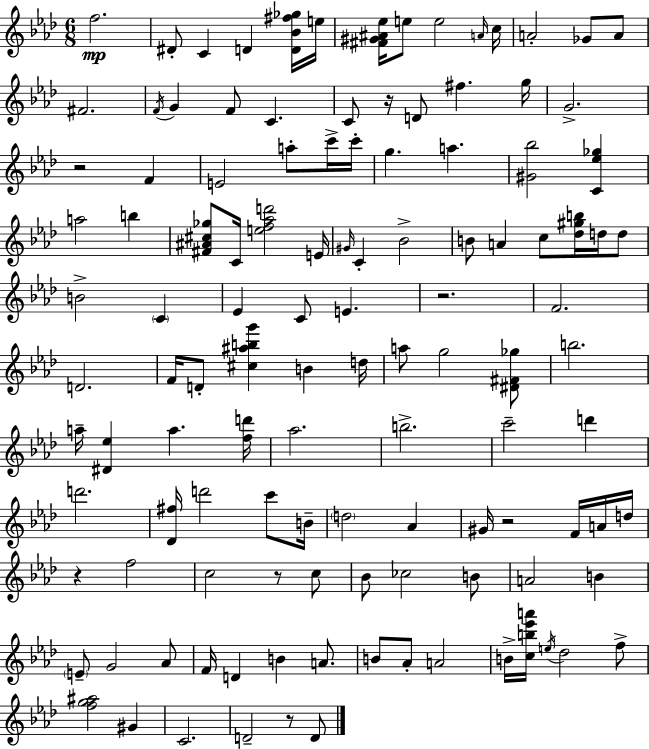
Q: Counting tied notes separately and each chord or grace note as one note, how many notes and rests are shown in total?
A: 118